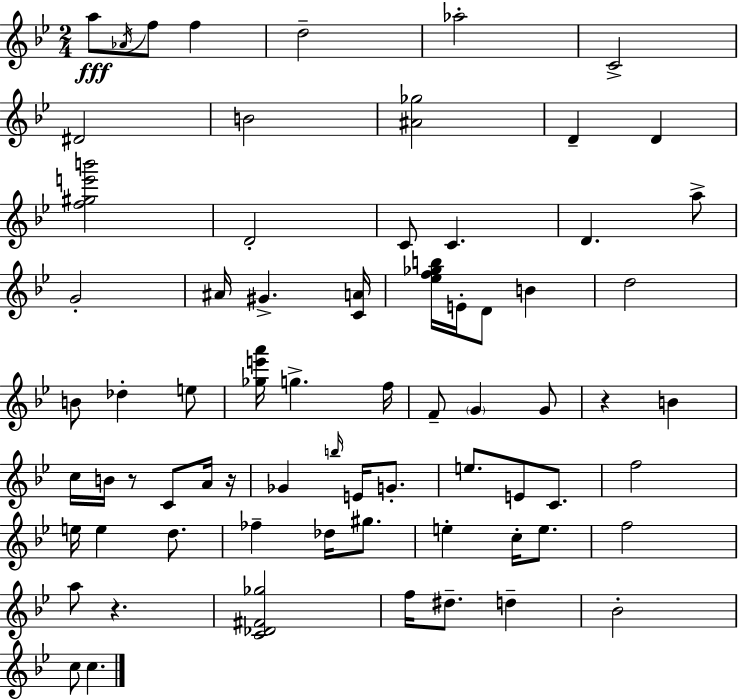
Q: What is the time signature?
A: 2/4